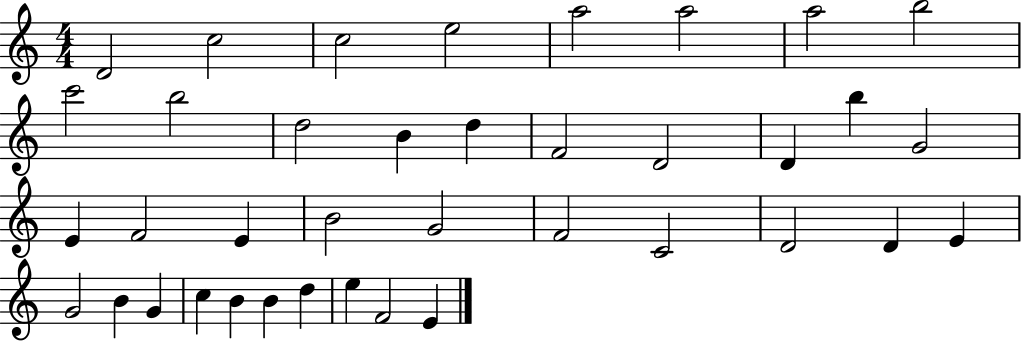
D4/h C5/h C5/h E5/h A5/h A5/h A5/h B5/h C6/h B5/h D5/h B4/q D5/q F4/h D4/h D4/q B5/q G4/h E4/q F4/h E4/q B4/h G4/h F4/h C4/h D4/h D4/q E4/q G4/h B4/q G4/q C5/q B4/q B4/q D5/q E5/q F4/h E4/q